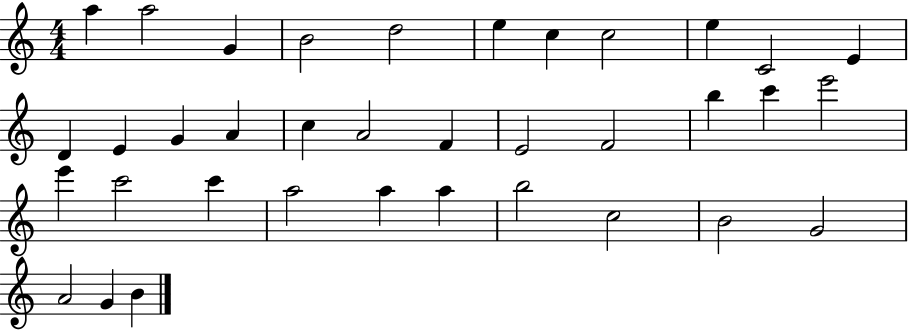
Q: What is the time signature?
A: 4/4